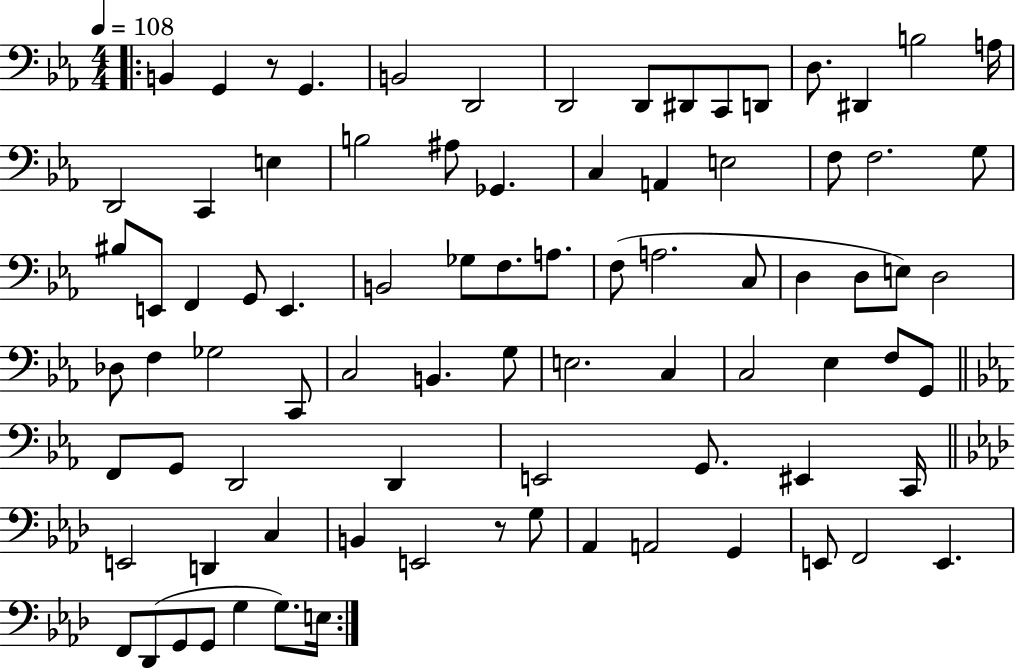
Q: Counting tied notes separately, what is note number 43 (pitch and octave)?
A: Db3